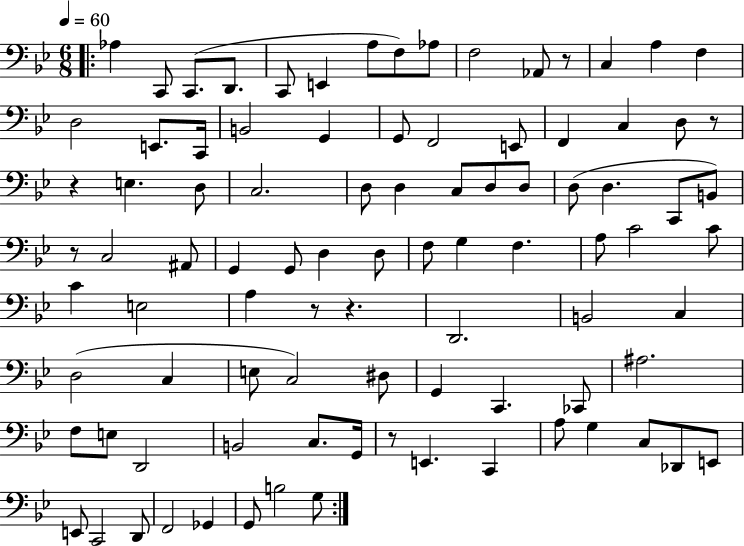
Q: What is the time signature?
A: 6/8